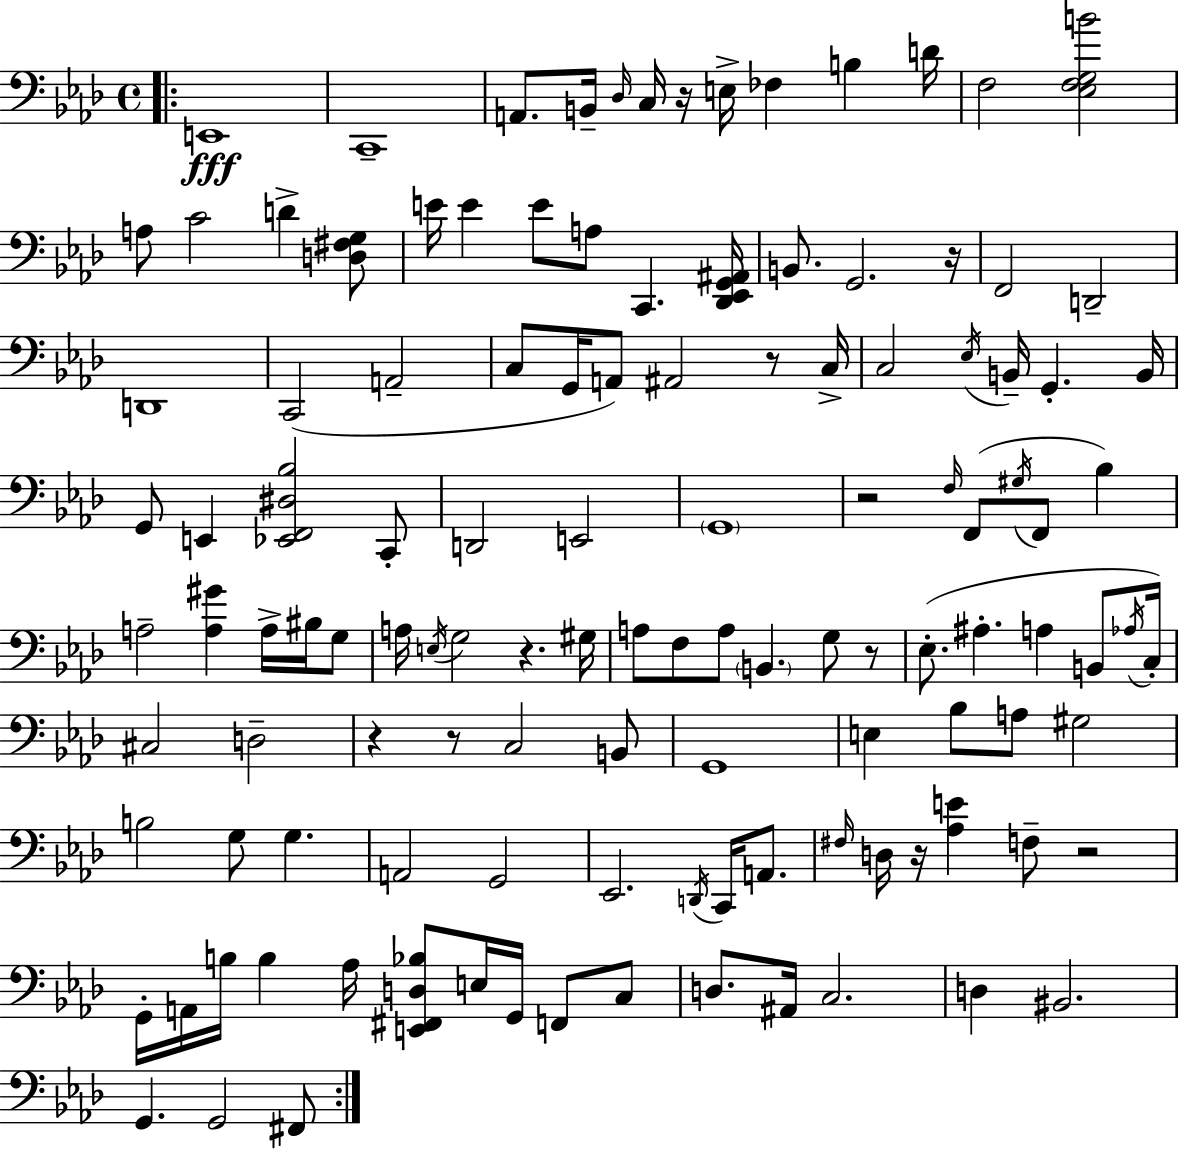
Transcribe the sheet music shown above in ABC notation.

X:1
T:
M:C
L:1/8
K:Fm clef=bass
|: !fff!=E,,8 | !tenuto!C,,8 | =A,,3/2 !tenuto!=B,,/2 {D,/2} C,/2 z/2 !accent!=E,/2 _F,2 =B,2 =D/2 | F,4 [E,F,G,=B]4 |
=A, C4 !accent!=D2 [=D,^F,G,] | =E/2 =E2 =E =A, C,,3 [D,,_E,,G,,^A,,]/2 | =B,,3/2 G,,6 z/2 | F,,4 !tenuto!=D,,4 |
=D,,8 | (C,,4 !tenuto!=A,,4 | C, G,,/2 =A,,) ^A,,4 z !accent!C,/2 | C,4 {/E,/2} !tenuto!=B,,/2 .G,,3 =B,,/2 |
G,, =E,,2 [_E,,F,,^D,B,]4 .C,, | =D,,4 =E,,4 | G,,8 | z4 {F,/2} (F,, {/^G,/2} F,, B,2) |
!tenuto!=A,4 [=A,^G]2 !accent!=A,/2 ^B,/2 =G, | =A,/2 {/=E,/2} G,4 z3 ^G,/2 | =A, F, =A, =B,,3 G, z | (.E,3/2 .^A,3 =A,2 =B,, {/_A,/2} .C,/2) |
^C,4 !tenuto!=D,4 | z2 z C,4 =B,, | G,,8 | =E,2 B, =A, ^G,4 |
=B,4 G, G,3 | =A,,4 G,,4 | E,,6 {/=D,,/2} C,,/2 =A,,3/2 | {^F,/2} =D,/2 z/2 [A,=E]2 !tenuto!=F, z4 |
.G,,/2 =A,,/2 =B,/2 =B,2 _A,/2 [=E,,^F,,=D,_B,] =E,/2 G,,/2 =F,, C, | =D,3/2 ^A,,/2 C,6 | =D,2 ^B,,6 | G,,3 G,,4 ^F,, :|